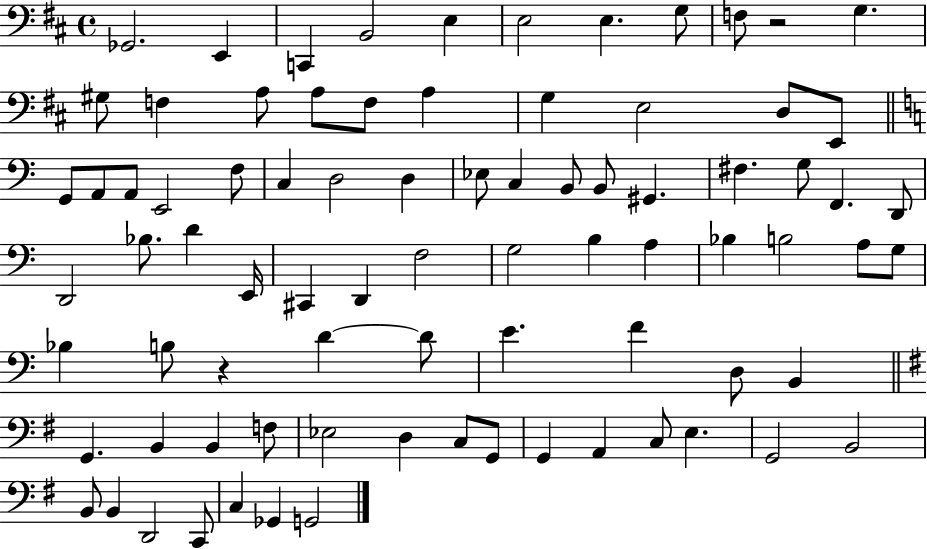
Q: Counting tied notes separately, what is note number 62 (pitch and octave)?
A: B2